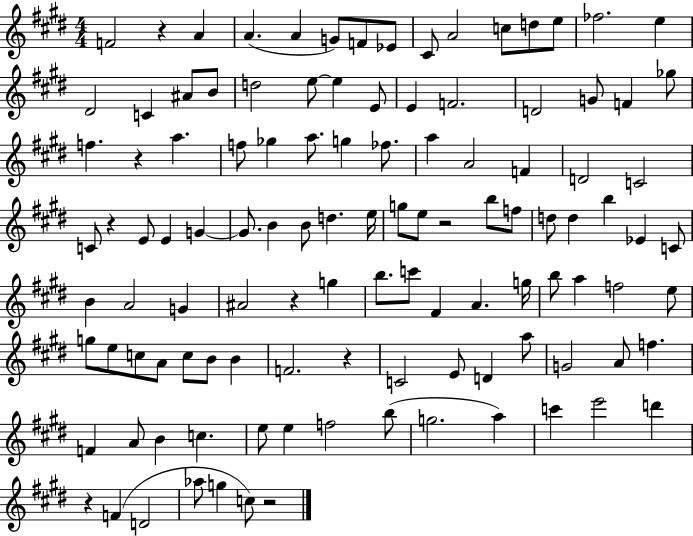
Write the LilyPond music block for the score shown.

{
  \clef treble
  \numericTimeSignature
  \time 4/4
  \key e \major
  f'2 r4 a'4 | a'4.( a'4 g'8) f'8 ees'8 | cis'8 a'2 c''8 d''8 e''8 | fes''2. e''4 | \break dis'2 c'4 ais'8 b'8 | d''2 e''8~ e''4 e'8 | e'4 f'2. | d'2 g'8 f'4 ges''8 | \break f''4. r4 a''4. | f''8 ges''4 a''8. g''4 fes''8. | a''4 a'2 f'4 | d'2 c'2 | \break c'8 r4 e'8 e'4 g'4~ | g'8. b'4 b'8 d''4. e''16 | g''8 e''8 r2 b''8 f''8 | d''8 d''4 b''4 ees'4 c'8 | \break b'4 a'2 g'4 | ais'2 r4 g''4 | b''8. c'''8 fis'4 a'4. g''16 | b''8 a''4 f''2 e''8 | \break g''8 e''8 c''8 a'8 c''8 b'8 b'4 | f'2. r4 | c'2 e'8 d'4 a''8 | g'2 a'8 f''4. | \break f'4 a'8 b'4 c''4. | e''8 e''4 f''2 b''8( | g''2. a''4) | c'''4 e'''2 d'''4 | \break r4 f'4( d'2 | aes''8 g''4 c''8) r2 | \bar "|."
}